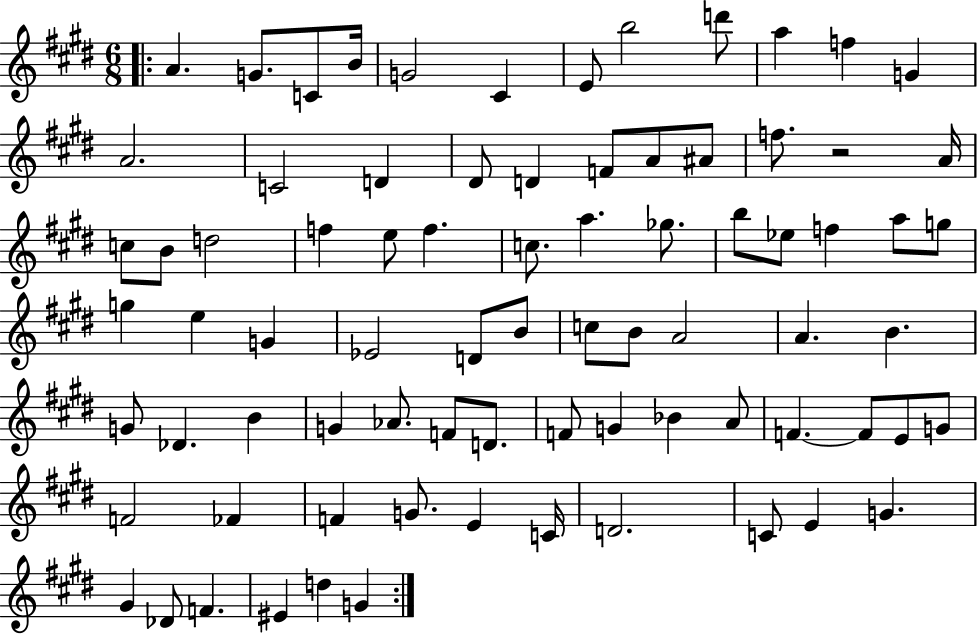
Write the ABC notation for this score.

X:1
T:
M:6/8
L:1/8
K:E
|: A3 =G3/2 =C B/2 | =G4 C2 | E b4 =d' | a2 =f2 =G2 |
A6 | =C4 =D2 | D =D2 =F A ^A | =f3/2 z4 A/2 |
=c B =d4 | =f2 e =f3 | =c3/2 a3 _g3/2 | b _e =f2 a =g |
=g2 e2 =G2 | _E4 =D B | =c B A4 | A3 B3 |
=G _D3 B2 | =G2 _A3/2 =F =D3/2 | =F =G2 _B2 A | =F3- =F E =G |
=F4 _F2 | =F2 =G3/2 E2 =C/2 | =D6 | =C E2 =G3 |
G2 _D =F3 | ^E2 =d2 =G2 :|